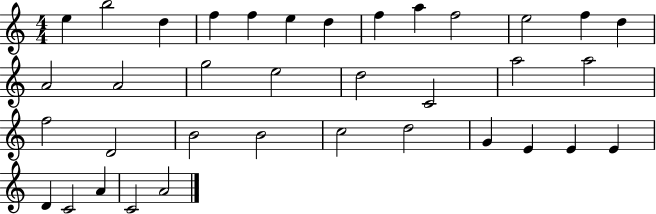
{
  \clef treble
  \numericTimeSignature
  \time 4/4
  \key c \major
  e''4 b''2 d''4 | f''4 f''4 e''4 d''4 | f''4 a''4 f''2 | e''2 f''4 d''4 | \break a'2 a'2 | g''2 e''2 | d''2 c'2 | a''2 a''2 | \break f''2 d'2 | b'2 b'2 | c''2 d''2 | g'4 e'4 e'4 e'4 | \break d'4 c'2 a'4 | c'2 a'2 | \bar "|."
}